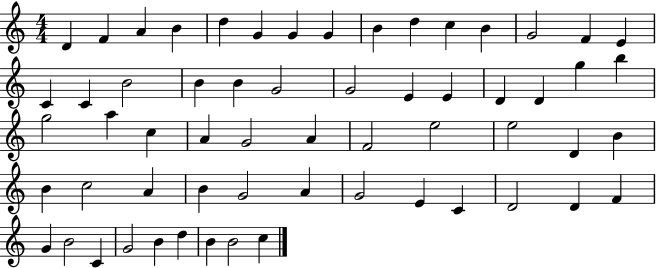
X:1
T:
M:4/4
L:1/8
K:C
D2 F2 A2 B2 | d2 G2 G2 G2 | B2 d2 c2 B2 | G4 F2 E2 |
C2 C2 B4 | B2 B2 G4 | G4 E2 E2 | D2 D2 g2 b2 |
g4 a2 c2 | A2 G4 A2 | F4 e4 | e4 D2 B2 |
B2 c4 A2 | B2 G4 A2 | G4 E2 C2 | D4 D2 F2 |
G2 B4 C2 | G4 B2 d2 | B2 B4 c2 |]